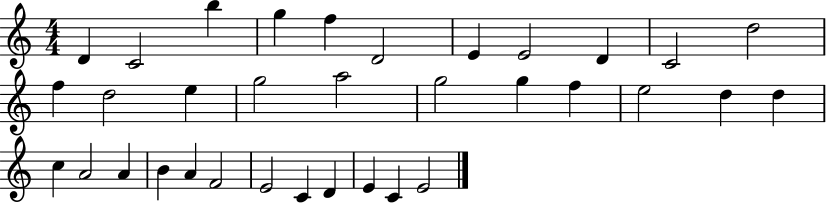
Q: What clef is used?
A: treble